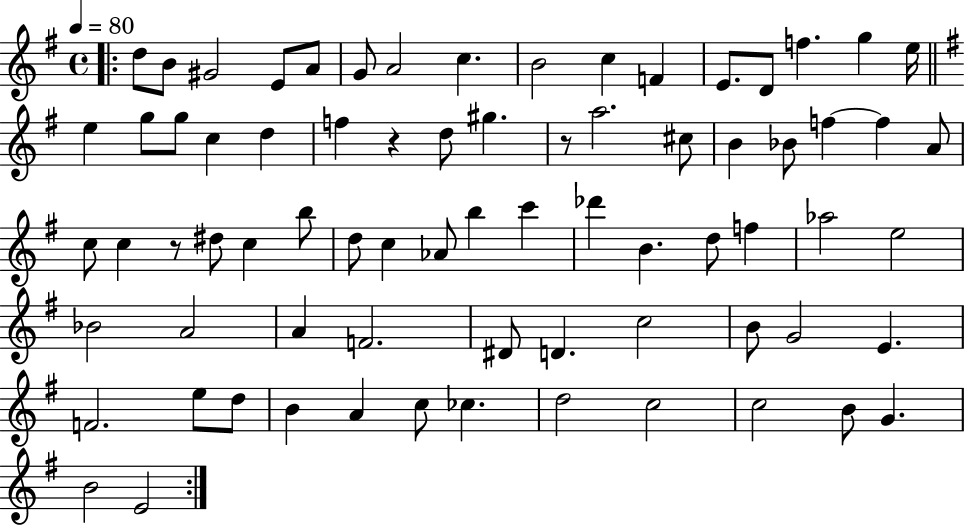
{
  \clef treble
  \time 4/4
  \defaultTimeSignature
  \key g \major
  \tempo 4 = 80
  \repeat volta 2 { \bar ".|:" d''8 b'8 gis'2 e'8 a'8 | g'8 a'2 c''4. | b'2 c''4 f'4 | e'8. d'8 f''4. g''4 e''16 | \break \bar "||" \break \key e \minor e''4 g''8 g''8 c''4 d''4 | f''4 r4 d''8 gis''4. | r8 a''2. cis''8 | b'4 bes'8 f''4~ f''4 a'8 | \break c''8 c''4 r8 dis''8 c''4 b''8 | d''8 c''4 aes'8 b''4 c'''4 | des'''4 b'4. d''8 f''4 | aes''2 e''2 | \break bes'2 a'2 | a'4 f'2. | dis'8 d'4. c''2 | b'8 g'2 e'4. | \break f'2. e''8 d''8 | b'4 a'4 c''8 ces''4. | d''2 c''2 | c''2 b'8 g'4. | \break b'2 e'2 | }
}